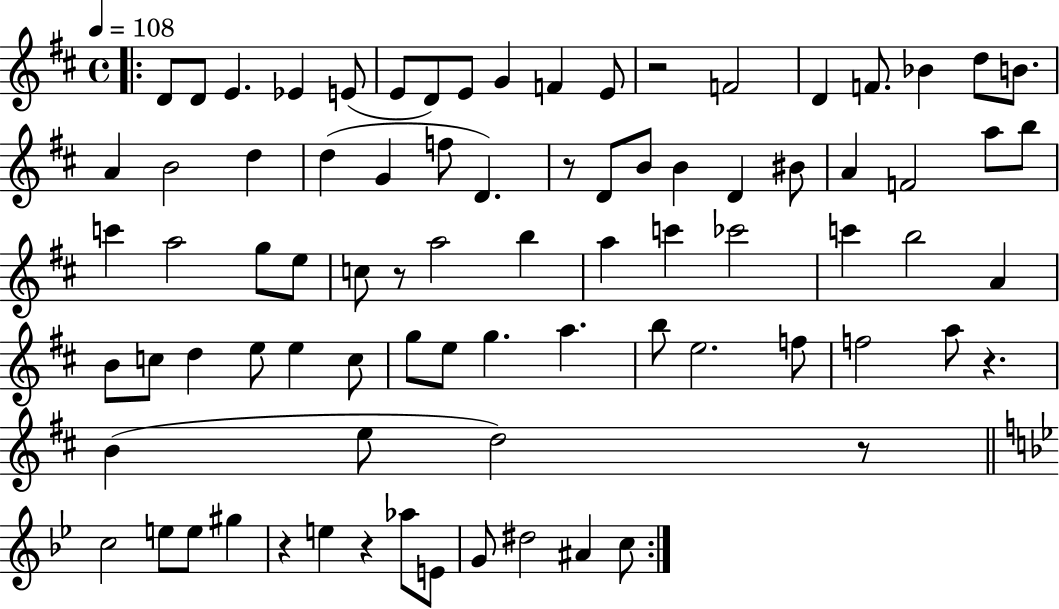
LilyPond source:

{
  \clef treble
  \time 4/4
  \defaultTimeSignature
  \key d \major
  \tempo 4 = 108
  \repeat volta 2 { \bar ".|:" d'8 d'8 e'4. ees'4 e'8( | e'8 d'8) e'8 g'4 f'4 e'8 | r2 f'2 | d'4 f'8. bes'4 d''8 b'8. | \break a'4 b'2 d''4 | d''4( g'4 f''8 d'4.) | r8 d'8 b'8 b'4 d'4 bis'8 | a'4 f'2 a''8 b''8 | \break c'''4 a''2 g''8 e''8 | c''8 r8 a''2 b''4 | a''4 c'''4 ces'''2 | c'''4 b''2 a'4 | \break b'8 c''8 d''4 e''8 e''4 c''8 | g''8 e''8 g''4. a''4. | b''8 e''2. f''8 | f''2 a''8 r4. | \break b'4( e''8 d''2) r8 | \bar "||" \break \key g \minor c''2 e''8 e''8 gis''4 | r4 e''4 r4 aes''8 e'8 | g'8 dis''2 ais'4 c''8 | }
}